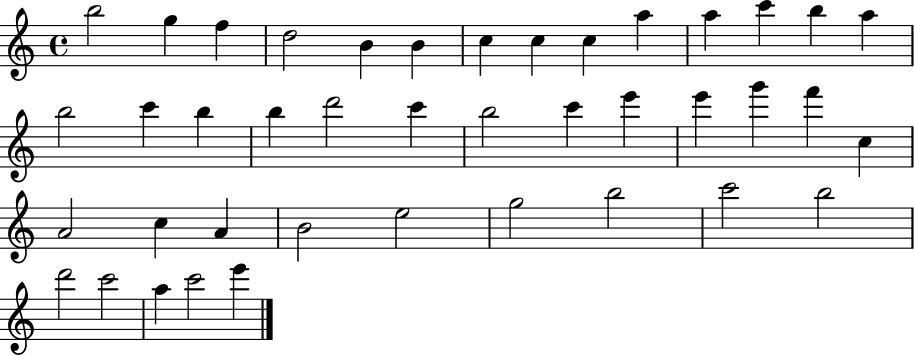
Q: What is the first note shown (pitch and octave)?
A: B5